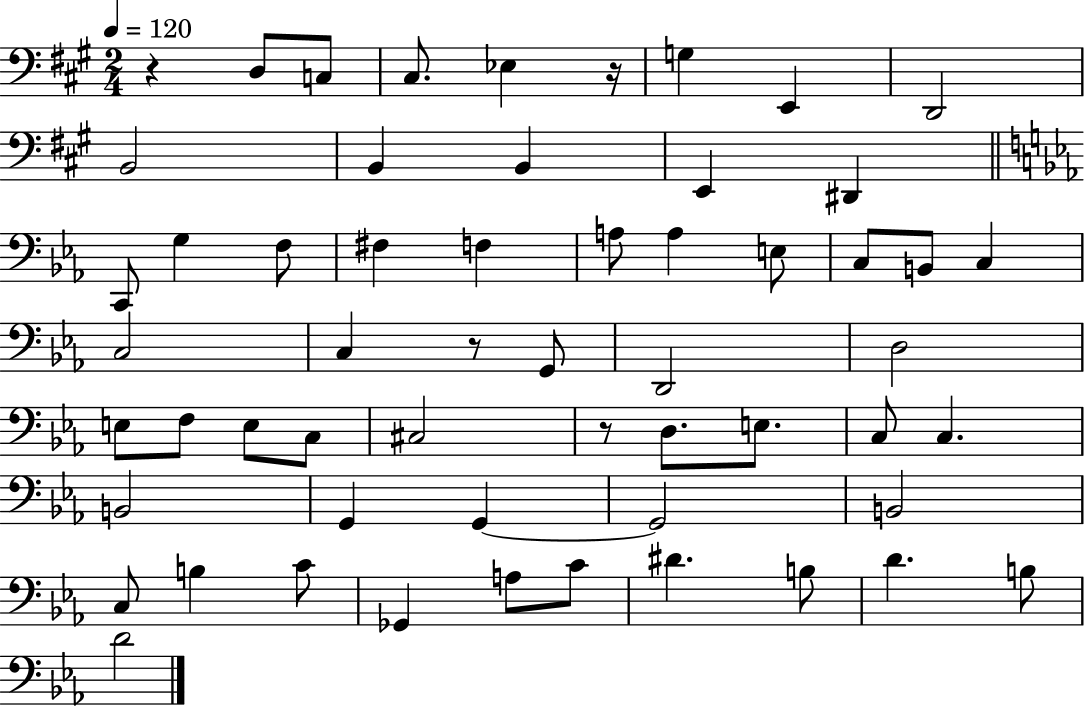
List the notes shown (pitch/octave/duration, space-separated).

R/q D3/e C3/e C#3/e. Eb3/q R/s G3/q E2/q D2/h B2/h B2/q B2/q E2/q D#2/q C2/e G3/q F3/e F#3/q F3/q A3/e A3/q E3/e C3/e B2/e C3/q C3/h C3/q R/e G2/e D2/h D3/h E3/e F3/e E3/e C3/e C#3/h R/e D3/e. E3/e. C3/e C3/q. B2/h G2/q G2/q G2/h B2/h C3/e B3/q C4/e Gb2/q A3/e C4/e D#4/q. B3/e D4/q. B3/e D4/h